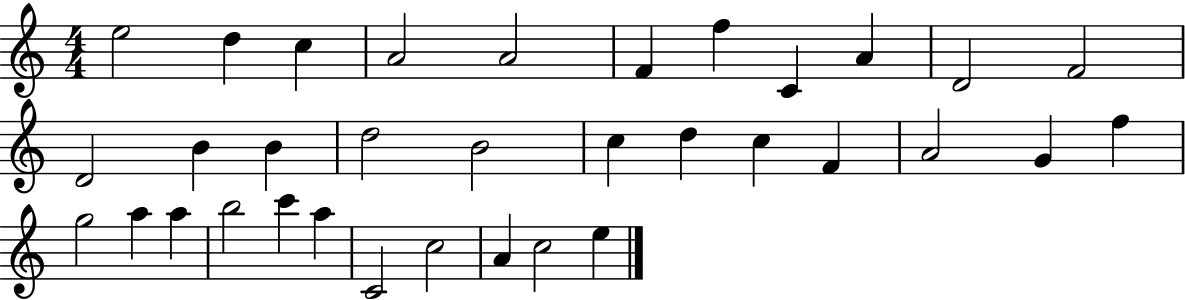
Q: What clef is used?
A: treble